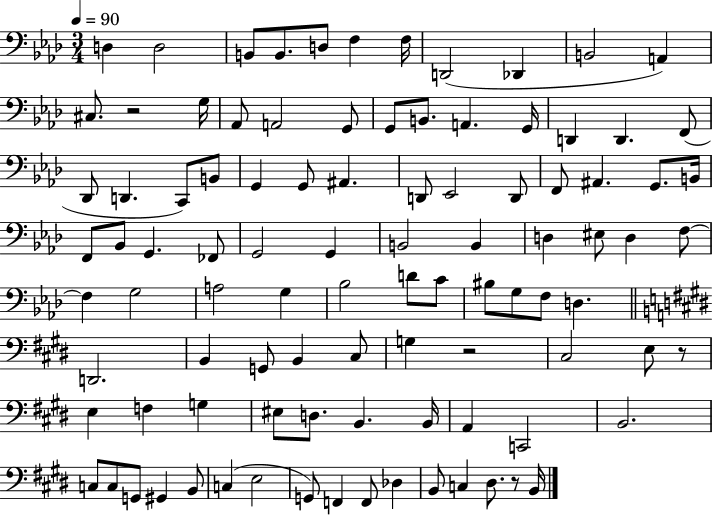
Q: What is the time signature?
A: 3/4